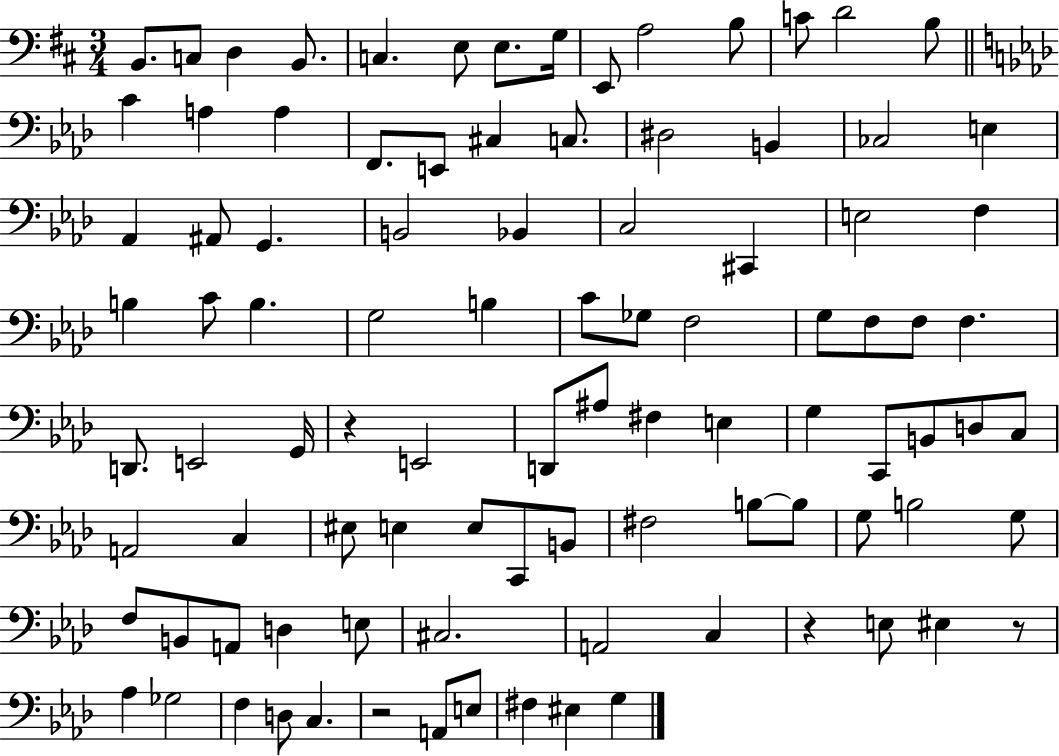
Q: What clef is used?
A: bass